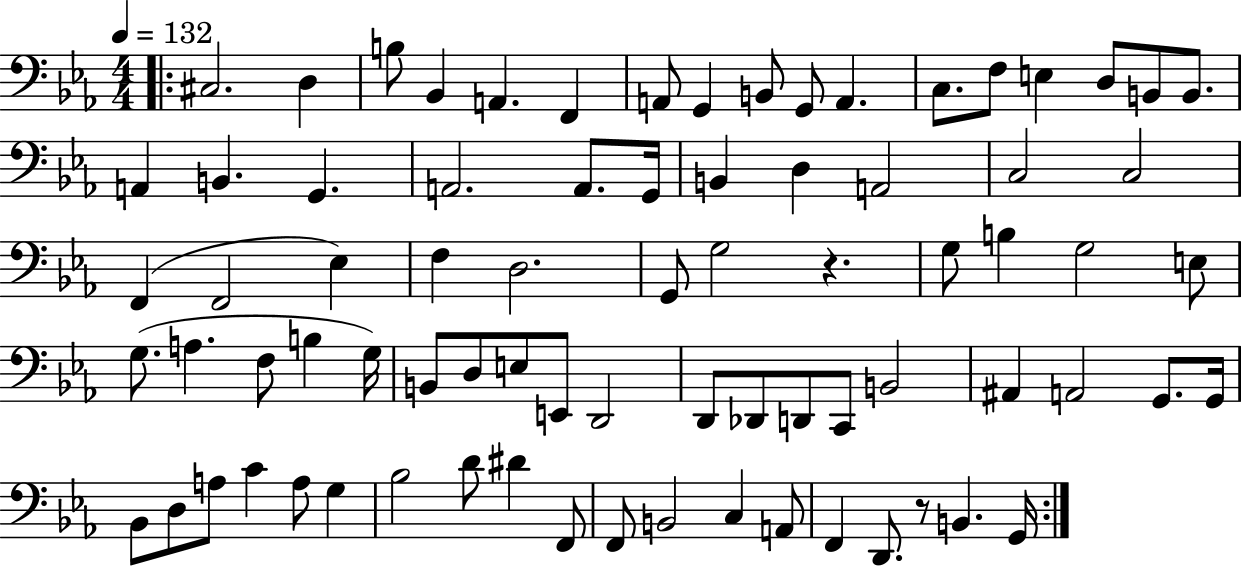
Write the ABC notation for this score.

X:1
T:
M:4/4
L:1/8
Q:1/4=132
K:Eb clef=bass
|: ^C,6 D,2 | =B, _B,,2 =A,,3 F,,2 | =A,, G,,2 =B,, G,, =A,,3 | C,3/2 F, =E,2 D, =B,, =B,,3/2 |
=A,,2 =B,,3 G,,3 | =A,,6 =A,,3/2 G,,/2 | =B,,2 D,2 =A,,4 | C,4 C,4 |
(F,,2 F,,4 E,2) | F,2 D,6 | G,, G,4 z3 | G, =B,2 G,4 =E, |
(G,3/2 =A,3 F, =B,2 G,/2) | =B,, D, =E, =E,, D,,4 | D,, _D,, =D,, C,, =B,,4 | ^A,,2 =A,,4 G,,3/2 G,,/2 |
B,, D, =A, C2 =A, G,2 | B,4 D ^D2 F,, | F,, =B,,4 C,2 =A,, | F,,2 D,,3/2 z =B,,3 G,,/2 :|